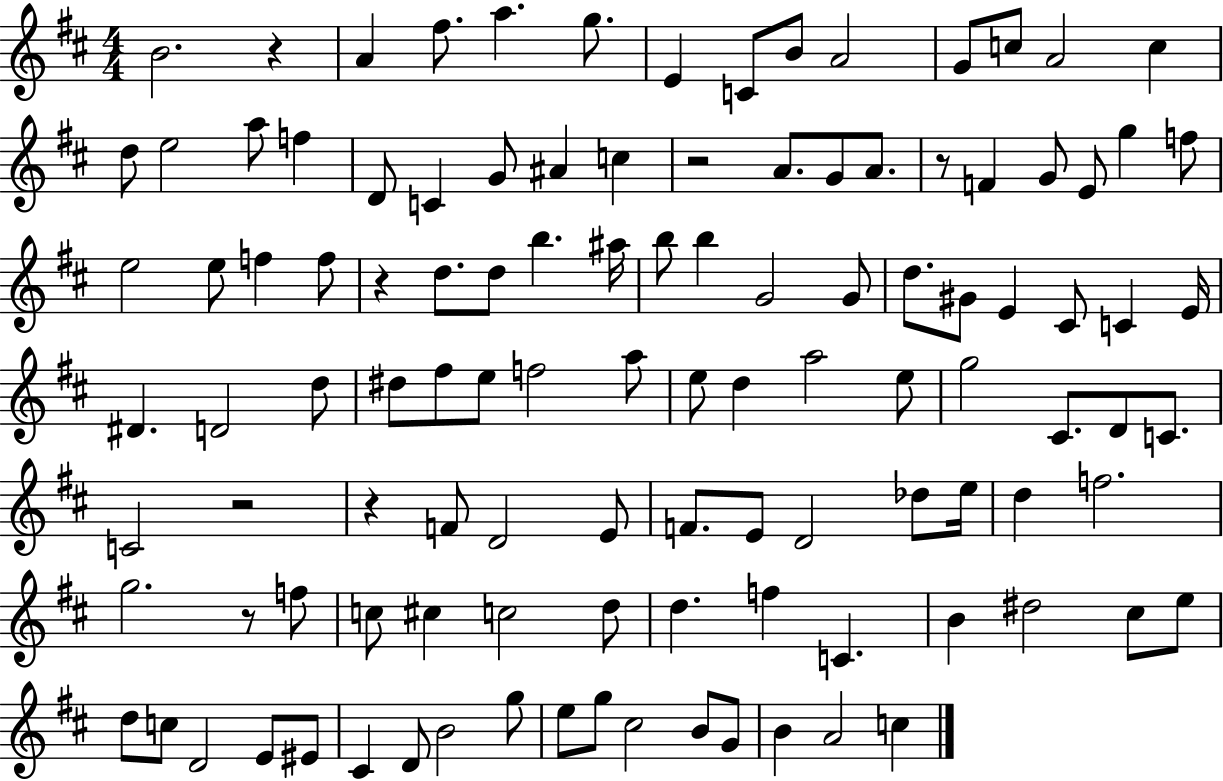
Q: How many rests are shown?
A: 7